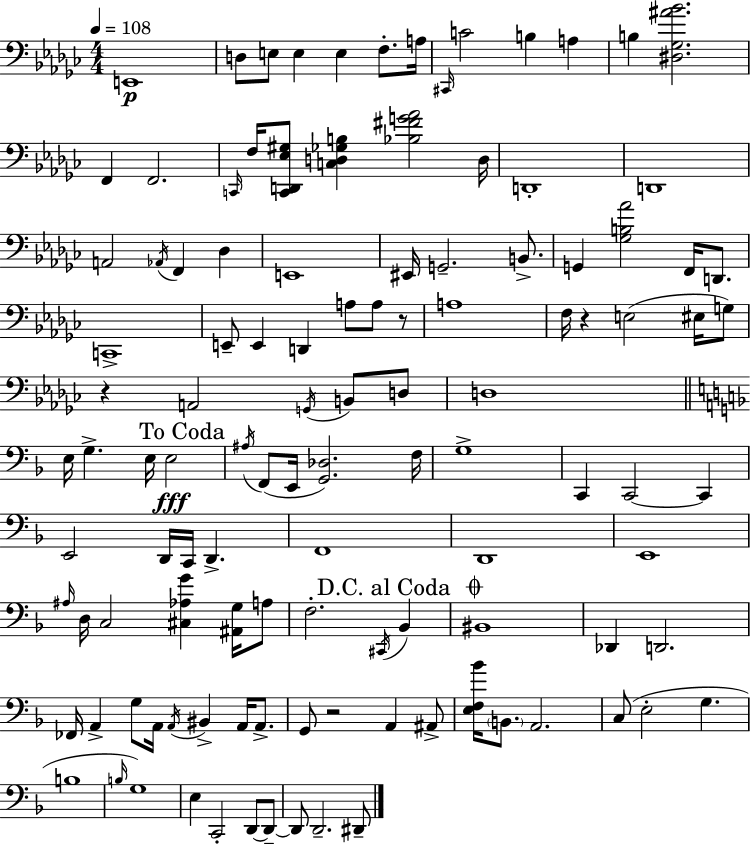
{
  \clef bass
  \numericTimeSignature
  \time 4/4
  \key ees \minor
  \tempo 4 = 108
  e,1\p | d8 e8 e4 e4 f8.-. a16 | \grace { cis,16 } c'2 b4 a4 | b4 <dis ges ais' bes'>2. | \break f,4 f,2. | \grace { c,16 } f16 <c, d, ees gis>8 <c d ges b>4 <bes fis' g' aes'>2 d16 | d,1-. | d,1 | \break a,2 \acciaccatura { aes,16 } f,4 des4 | e,1 | eis,16 g,2.-- b,8.-> | g,4 <ges b aes'>2 f,16 d,8. | \break c,1-> | e,8-- e,4 d,4 a8 a8 r8 | a1 | f16 r4 e2( eis16 g8) | \break r4 a,2 \acciaccatura { g,16 } b,8 d8 | d1 | \bar "||" \break \key d \minor e16 g4.-> e16 e2\fff | \once \override Score.RehearsalMark.break-visibility = #begin-of-line-invisible \once \override Score.RehearsalMark.self-alignment-X = #RIGHT \mark "To Coda" \acciaccatura { ais16 } f,8( e,16 <g, des>2.) f16 | g1-> | c,4 c,2~ c,4 | \break e,2 d,16 c,16 d,4.-> | f,1 | d,1 | e,1 | \break \grace { ais16 } d16 c2 <cis aes g'>4 <ais, g>16 a8 | f2.-. \acciaccatura { cis,16 } bes,4 | \once \override Score.RehearsalMark.break-visibility = #begin-of-line-invisible \once \override Score.RehearsalMark.self-alignment-X = #RIGHT \mark "D.C. al Coda" <>^\markup { \musicglyph "scripts.coda" } bis,1 | des,4 d,2. | \break fes,16 a,4-> g8 a,16 \acciaccatura { a,16 } bis,4-> a,16 a,8.-> | g,8 r2 a,4 ais,8-> | <e f bes'>16 \parenthesize b,8. a,2. | c8( e2-. g4. | \break b1 | \grace { b16 } g1) | e4 c,2-. d,8~ d,8--~ | d,8 d,2.-- dis,8-- | \break \bar "|."
}